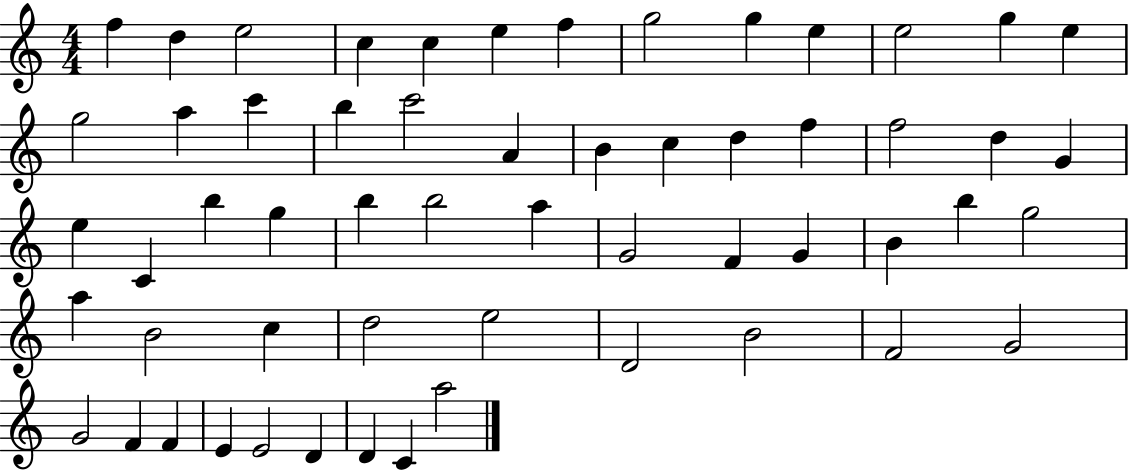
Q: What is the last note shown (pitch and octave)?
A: A5